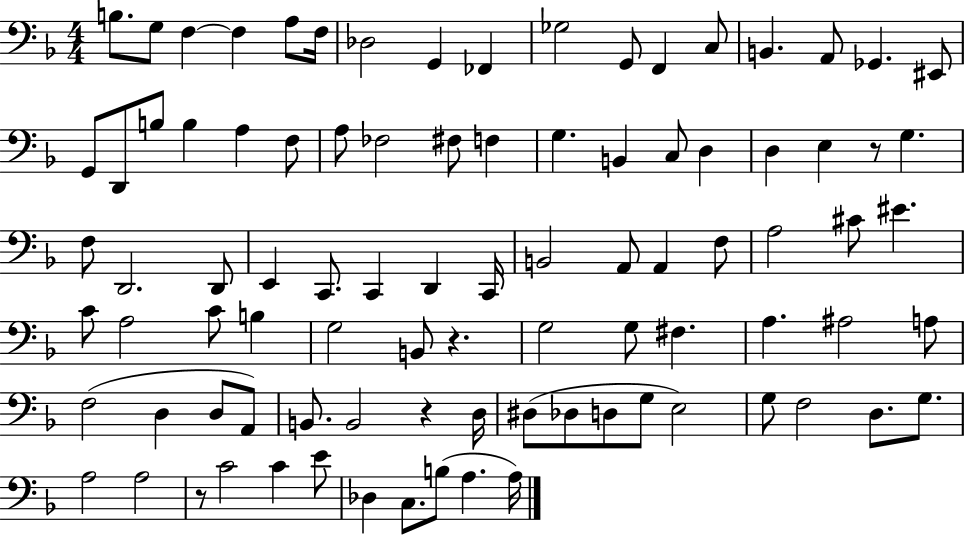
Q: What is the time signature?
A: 4/4